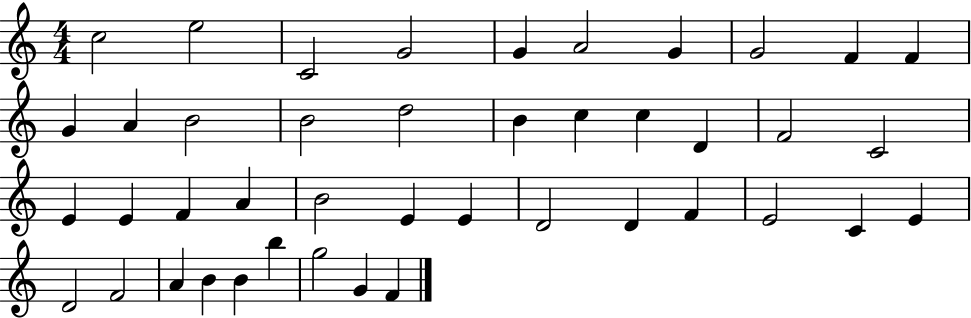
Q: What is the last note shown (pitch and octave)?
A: F4